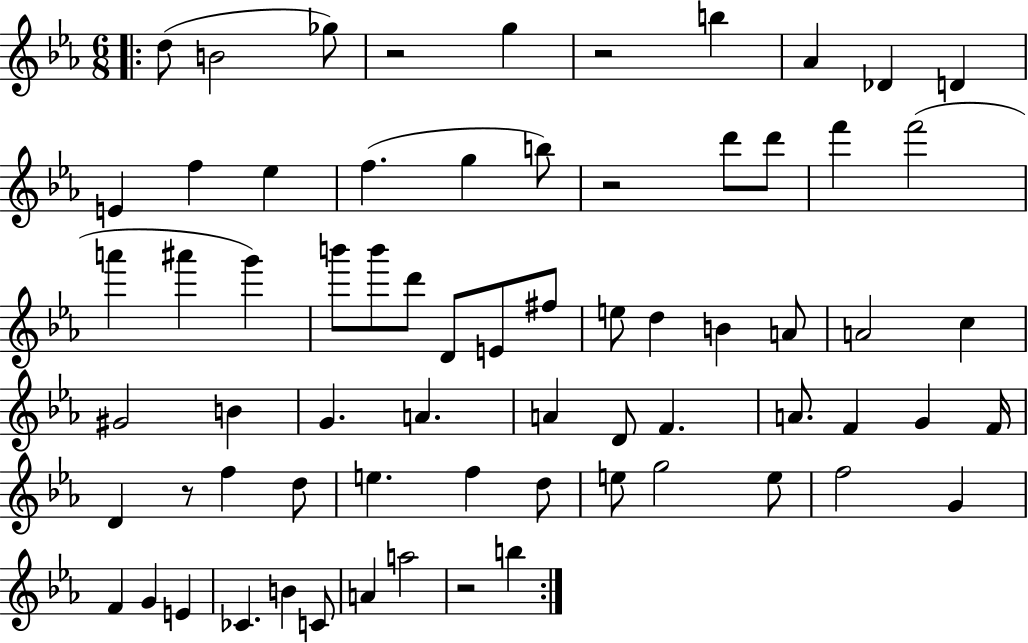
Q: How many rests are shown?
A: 5